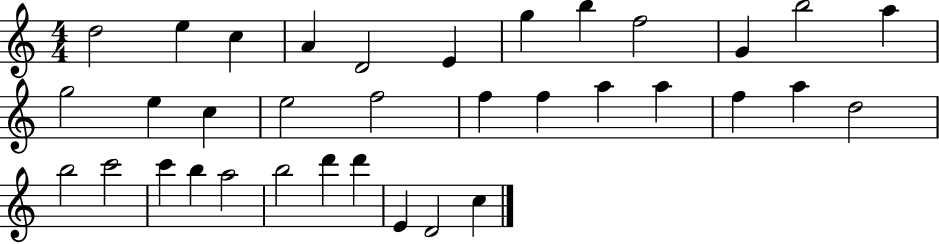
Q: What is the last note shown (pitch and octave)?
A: C5